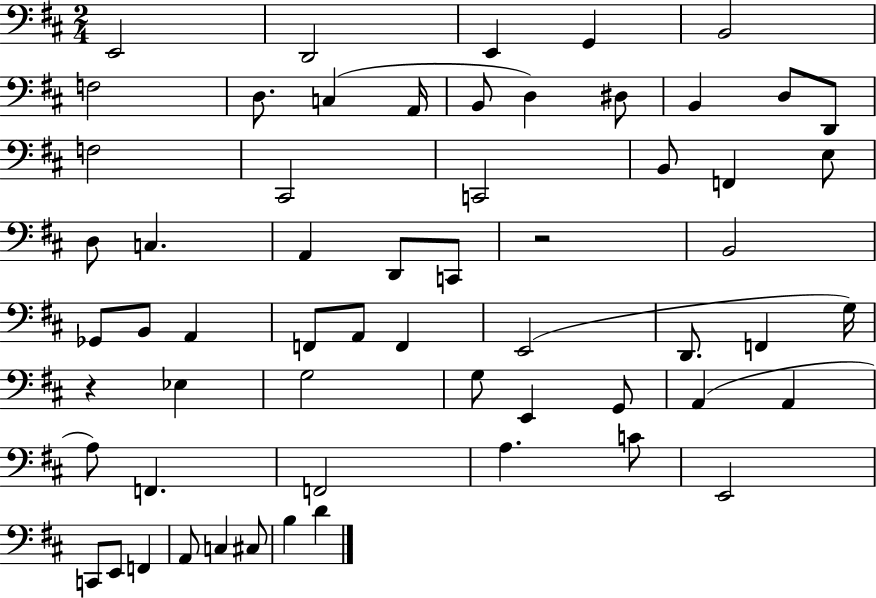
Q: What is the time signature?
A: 2/4